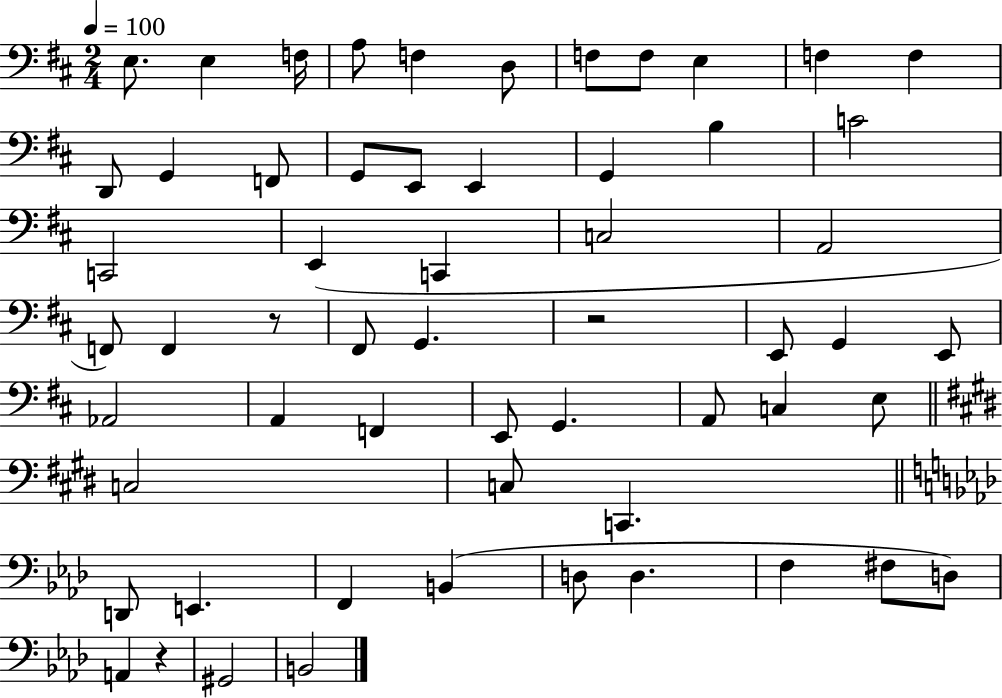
E3/e. E3/q F3/s A3/e F3/q D3/e F3/e F3/e E3/q F3/q F3/q D2/e G2/q F2/e G2/e E2/e E2/q G2/q B3/q C4/h C2/h E2/q C2/q C3/h A2/h F2/e F2/q R/e F#2/e G2/q. R/h E2/e G2/q E2/e Ab2/h A2/q F2/q E2/e G2/q. A2/e C3/q E3/e C3/h C3/e C2/q. D2/e E2/q. F2/q B2/q D3/e D3/q. F3/q F#3/e D3/e A2/q R/q G#2/h B2/h